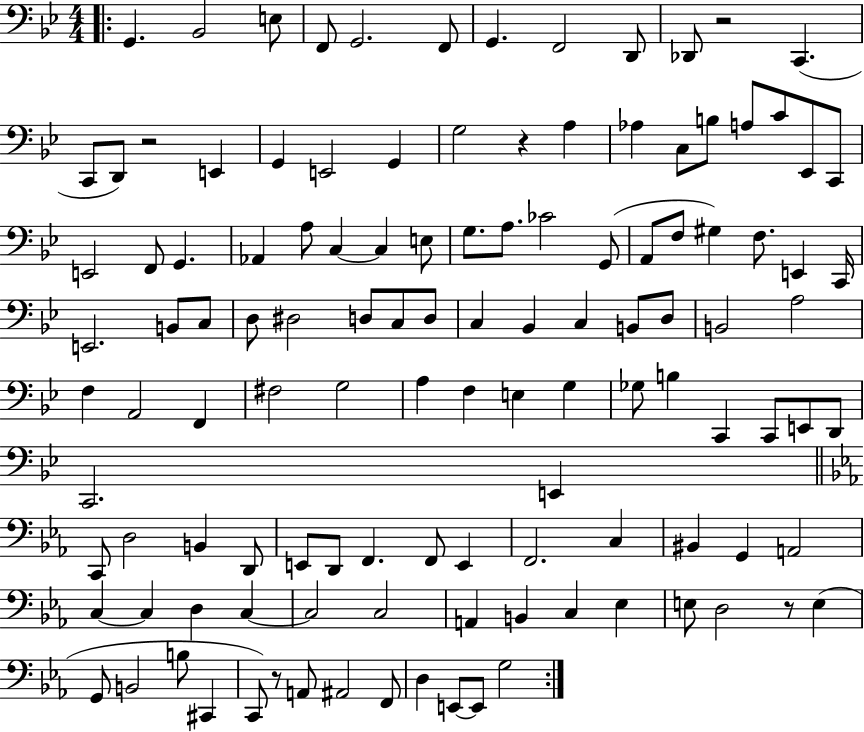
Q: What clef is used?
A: bass